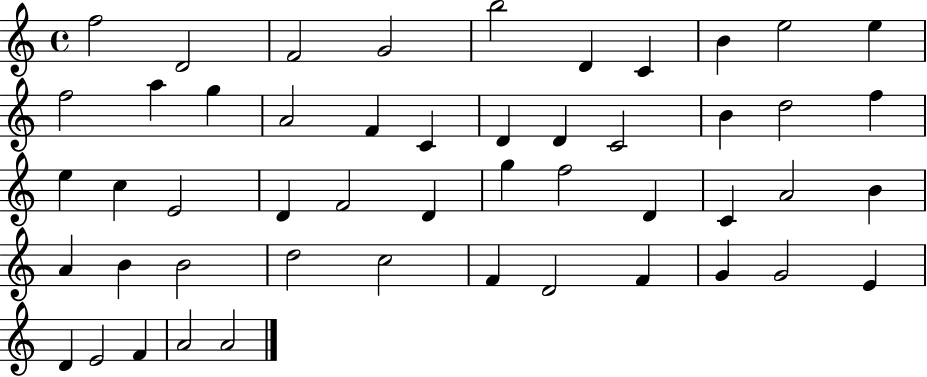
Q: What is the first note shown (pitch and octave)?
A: F5